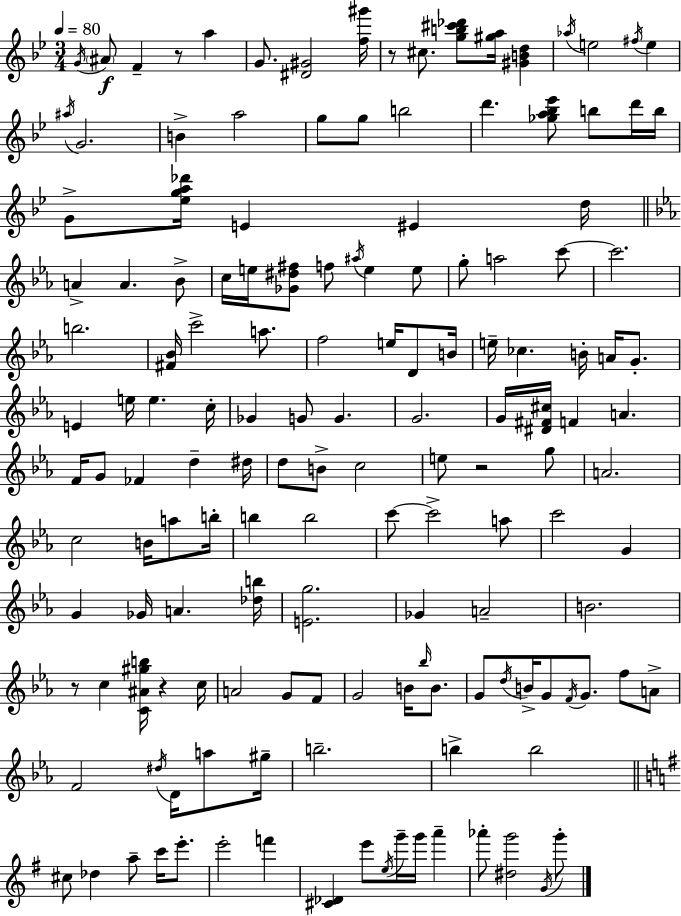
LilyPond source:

{
  \clef treble
  \numericTimeSignature
  \time 3/4
  \key g \minor
  \tempo 4 = 80
  \acciaccatura { g'16 }\f \parenthesize ais'8 f'4-- r8 a''4 | g'8. <dis' gis'>2 <f'' gis'''>16 | r8 cis''8. <g'' b'' cis''' des'''>8 <gis'' a''>16 <gis' b' d''>4 | \acciaccatura { aes''16 } e''2 \acciaccatura { fis''16 } e''4 | \break \acciaccatura { ais''16 } g'2. | b'4-> a''2 | g''8 g''8 b''2 | d'''4. <ges'' a'' bes'' ees'''>8 b''8 d'''16 b''16 | \break g'8-> <ees'' g'' a'' des'''>16 e'4 eis'4 d''16 | \bar "||" \break \key ees \major a'4-> a'4. bes'8-> | c''16 e''16 <ges' dis'' fis''>8 f''8 \acciaccatura { ais''16 } e''4 e''8 | g''8-. a''2 c'''8~ | c'''2. | \break b''2. | <fis' bes'>16 c'''2-> a''8. | f''2 e''16 d'8 b'16 | e''16-- ces''4. b'16-. a'16 g'8.-. | \break e'4 e''16 e''4. c''16-. | ges'4 g'8 g'4. | g'2. | g'16 <dis' fis' cis''>16 f'4 a'4. | \break f'16 g'8 fes'4 d''4-- dis''16 | d''8 b'8-> c''2 | e''8 r2 g''8 | a'2. | \break c''2 b'16 a''8 b''16-. | b''4 b''2 | c'''8~ c'''2-> a''8 | c'''2 g'4 | \break g'4 ges'16 a'4. <des'' b''>16 | <e' g''>2. | ges'4 a'2-- | b'2. | \break r8 c''4 <c' ais' gis'' b''>16 r4 c''16 | a'2 g'8 f'8 | g'2 b'16 \grace { bes''16 } b'8. | g'8 \acciaccatura { d''16 } b'16-> g'8 \acciaccatura { f'16 } g'8. f''8 a'8-> | \break f'2 \acciaccatura { dis''16 } d'16 a''8 gis''16-- | b''2.-- | b''4-> b''2 | \bar "||" \break \key g \major cis''8 des''4 a''8-- c'''16 e'''8.-. | e'''2-. f'''4 | <cis' des'>4 e'''8 \acciaccatura { e''16 } g'''16-- g'''16 a'''4-- | aes'''8-. <dis'' g'''>2 \acciaccatura { g'16 } g'''8-. | \break \bar "|."
}